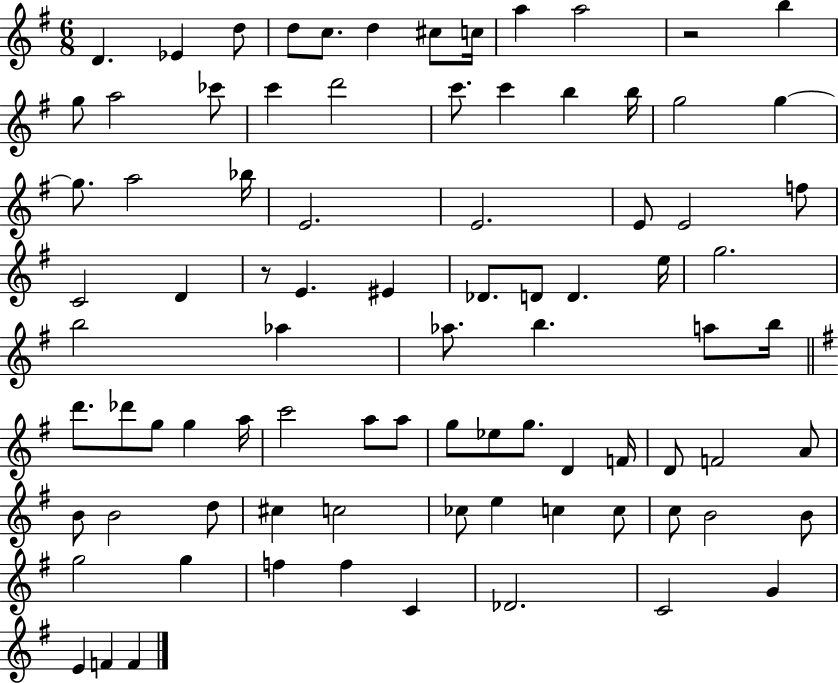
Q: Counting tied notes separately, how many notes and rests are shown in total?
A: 86